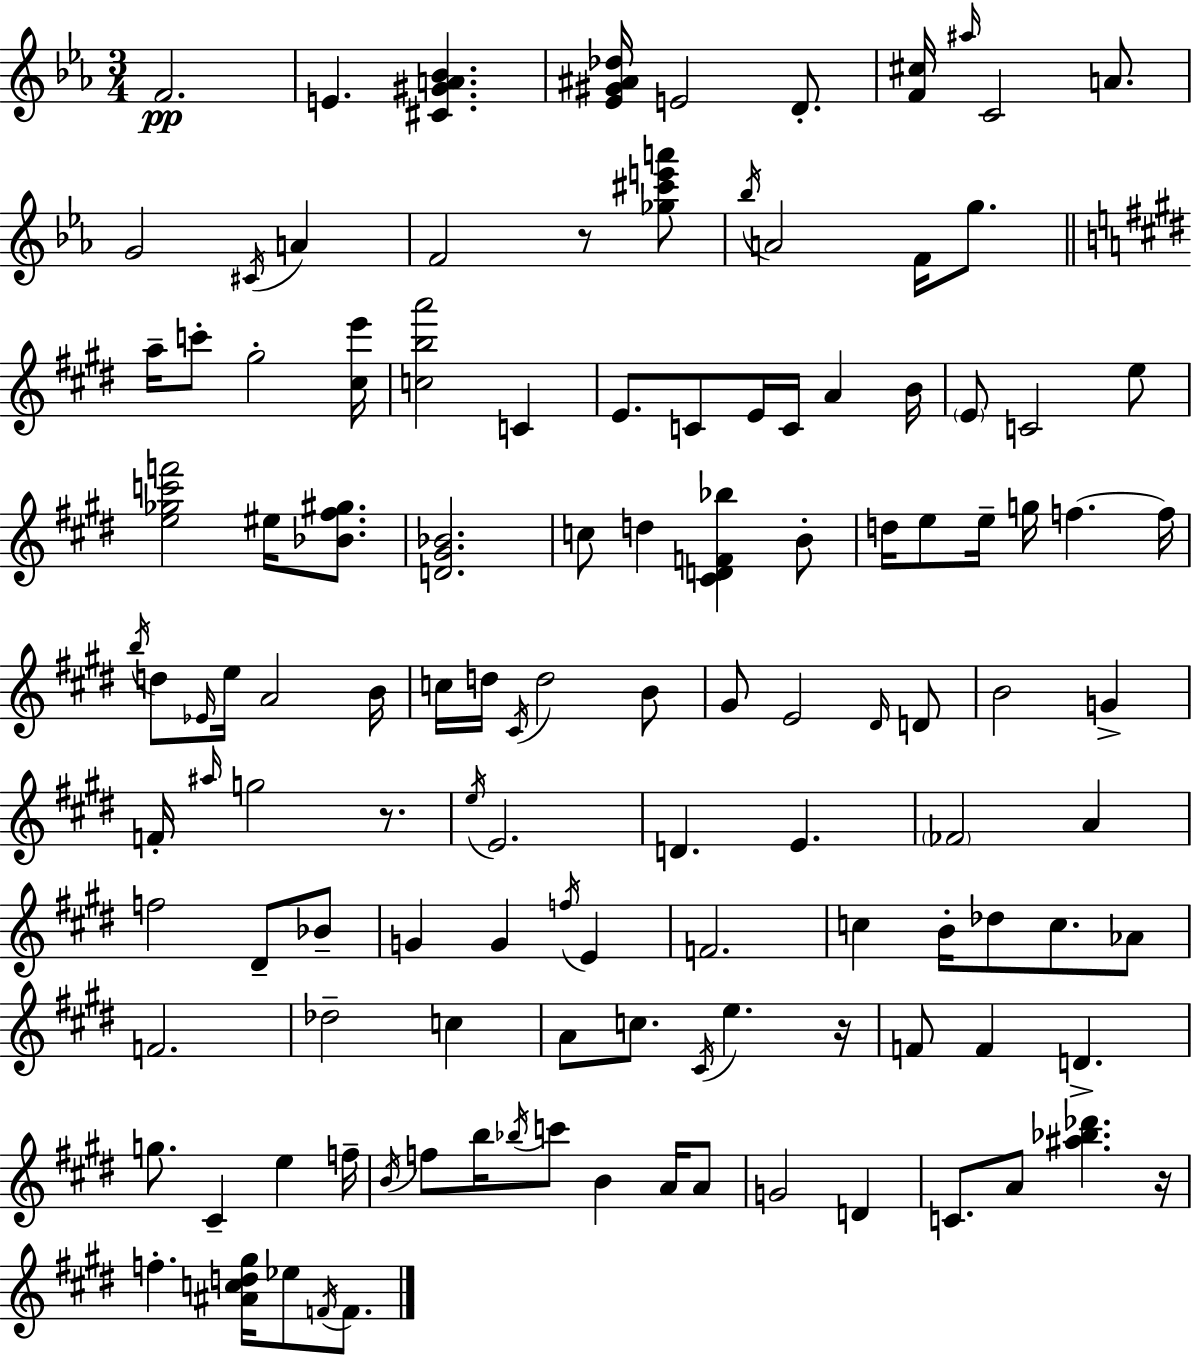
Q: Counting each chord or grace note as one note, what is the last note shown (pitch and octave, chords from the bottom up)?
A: F4